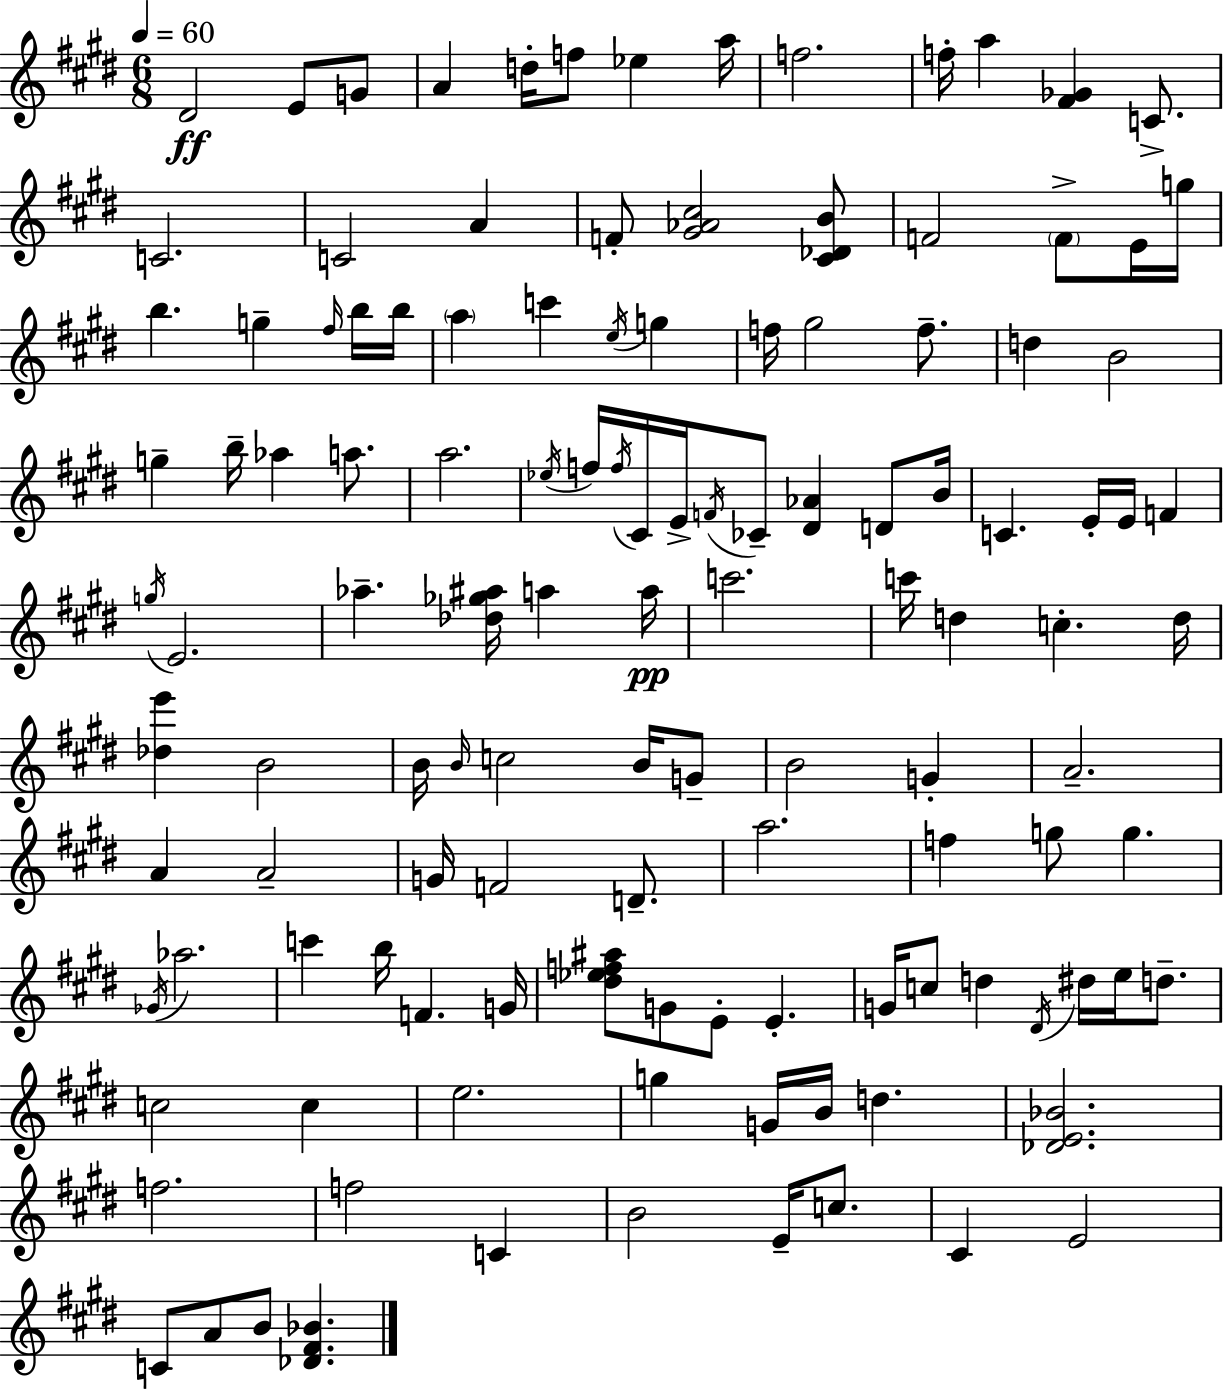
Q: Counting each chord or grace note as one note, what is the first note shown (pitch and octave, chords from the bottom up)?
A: D#4